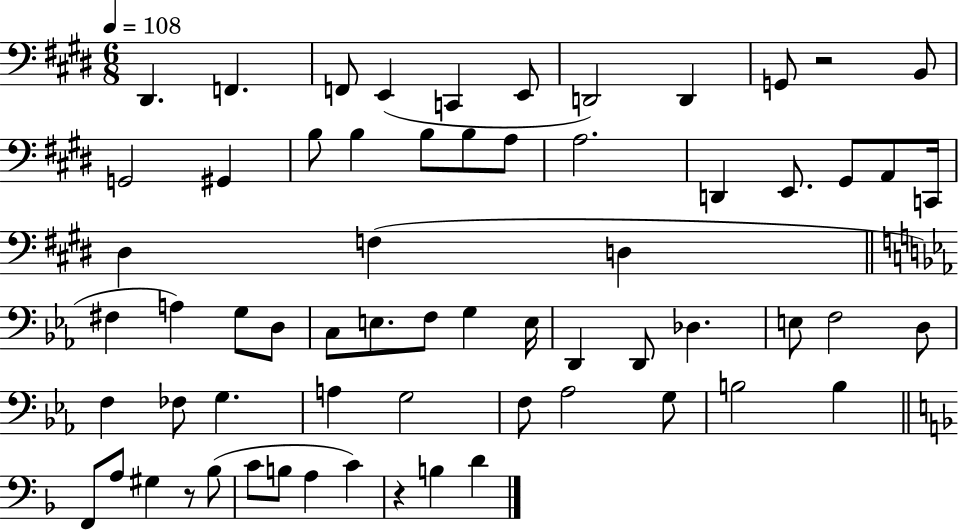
X:1
T:
M:6/8
L:1/8
Q:1/4=108
K:E clef=bass
D,,3 =F,,3 | =F,, (E,,2 =C,,2 E,, | =D,,4) =D,,2 | =G,, z4 B,, |
=G,,4 ^G,,2 | B, B,2 B, B, A, | A,6 | =D,,2 E,,3/2 G,, A,, =C,,/2 |
D,2 (=F,2 =D,2 ||
K:Eb clef=bass
^F,2 =A,2) G, D, | C, =E,3/2 F, G,2 =E,/2 | D,,2 D,, _D,3 | =E, F,4 D, |
F,2 _F, G,3 | =A,2 G,4 | F, A,4 G, | =B,4 =B,2 ||
K:Dm clef=bass
F,, A, ^G,2 z (B, | C =B, A,2 C2) | z2 =B,2 D2 |]